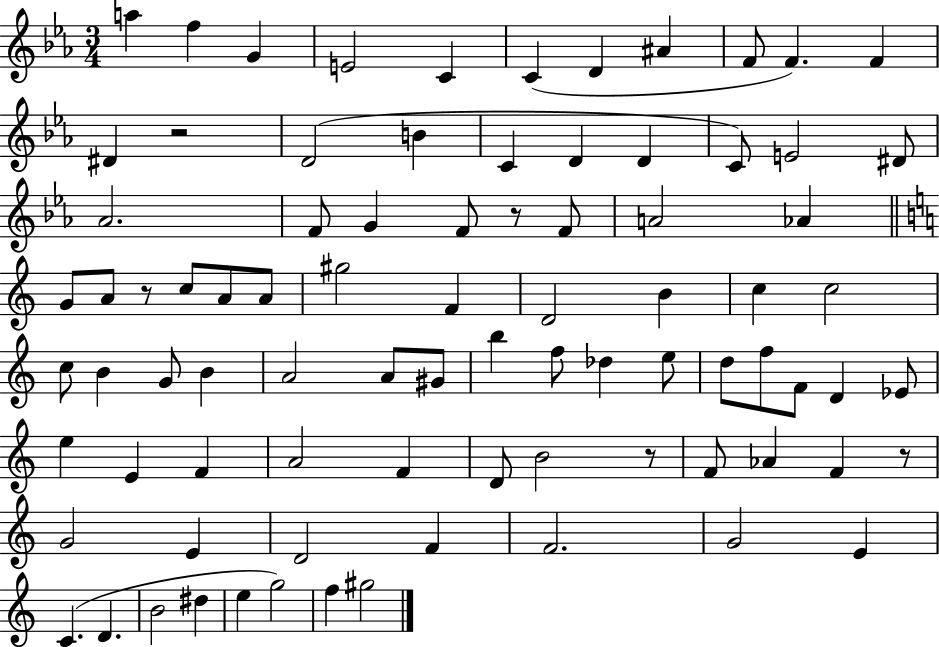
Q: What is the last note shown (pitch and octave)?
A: G#5